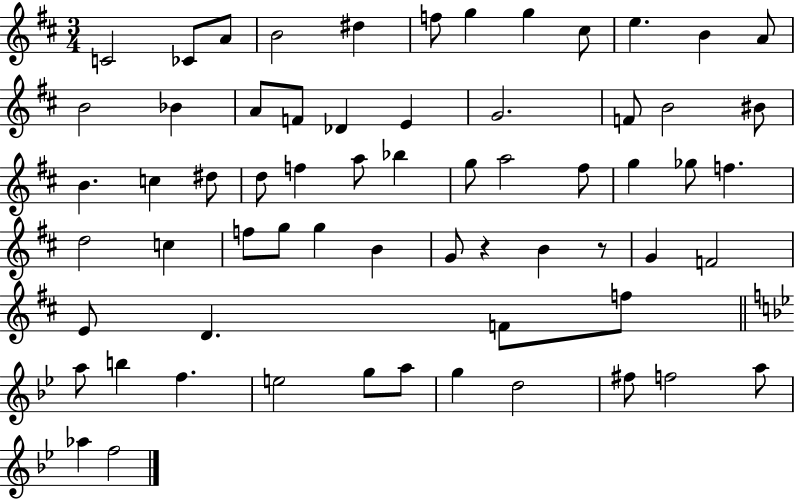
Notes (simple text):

C4/h Cb4/e A4/e B4/h D#5/q F5/e G5/q G5/q C#5/e E5/q. B4/q A4/e B4/h Bb4/q A4/e F4/e Db4/q E4/q G4/h. F4/e B4/h B#4/e B4/q. C5/q D#5/e D5/e F5/q A5/e Bb5/q G5/e A5/h F#5/e G5/q Gb5/e F5/q. D5/h C5/q F5/e G5/e G5/q B4/q G4/e R/q B4/q R/e G4/q F4/h E4/e D4/q. F4/e F5/e A5/e B5/q F5/q. E5/h G5/e A5/e G5/q D5/h F#5/e F5/h A5/e Ab5/q F5/h